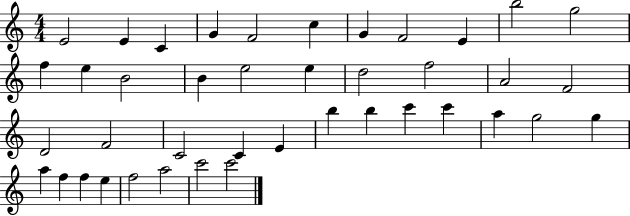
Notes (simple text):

E4/h E4/q C4/q G4/q F4/h C5/q G4/q F4/h E4/q B5/h G5/h F5/q E5/q B4/h B4/q E5/h E5/q D5/h F5/h A4/h F4/h D4/h F4/h C4/h C4/q E4/q B5/q B5/q C6/q C6/q A5/q G5/h G5/q A5/q F5/q F5/q E5/q F5/h A5/h C6/h C6/h